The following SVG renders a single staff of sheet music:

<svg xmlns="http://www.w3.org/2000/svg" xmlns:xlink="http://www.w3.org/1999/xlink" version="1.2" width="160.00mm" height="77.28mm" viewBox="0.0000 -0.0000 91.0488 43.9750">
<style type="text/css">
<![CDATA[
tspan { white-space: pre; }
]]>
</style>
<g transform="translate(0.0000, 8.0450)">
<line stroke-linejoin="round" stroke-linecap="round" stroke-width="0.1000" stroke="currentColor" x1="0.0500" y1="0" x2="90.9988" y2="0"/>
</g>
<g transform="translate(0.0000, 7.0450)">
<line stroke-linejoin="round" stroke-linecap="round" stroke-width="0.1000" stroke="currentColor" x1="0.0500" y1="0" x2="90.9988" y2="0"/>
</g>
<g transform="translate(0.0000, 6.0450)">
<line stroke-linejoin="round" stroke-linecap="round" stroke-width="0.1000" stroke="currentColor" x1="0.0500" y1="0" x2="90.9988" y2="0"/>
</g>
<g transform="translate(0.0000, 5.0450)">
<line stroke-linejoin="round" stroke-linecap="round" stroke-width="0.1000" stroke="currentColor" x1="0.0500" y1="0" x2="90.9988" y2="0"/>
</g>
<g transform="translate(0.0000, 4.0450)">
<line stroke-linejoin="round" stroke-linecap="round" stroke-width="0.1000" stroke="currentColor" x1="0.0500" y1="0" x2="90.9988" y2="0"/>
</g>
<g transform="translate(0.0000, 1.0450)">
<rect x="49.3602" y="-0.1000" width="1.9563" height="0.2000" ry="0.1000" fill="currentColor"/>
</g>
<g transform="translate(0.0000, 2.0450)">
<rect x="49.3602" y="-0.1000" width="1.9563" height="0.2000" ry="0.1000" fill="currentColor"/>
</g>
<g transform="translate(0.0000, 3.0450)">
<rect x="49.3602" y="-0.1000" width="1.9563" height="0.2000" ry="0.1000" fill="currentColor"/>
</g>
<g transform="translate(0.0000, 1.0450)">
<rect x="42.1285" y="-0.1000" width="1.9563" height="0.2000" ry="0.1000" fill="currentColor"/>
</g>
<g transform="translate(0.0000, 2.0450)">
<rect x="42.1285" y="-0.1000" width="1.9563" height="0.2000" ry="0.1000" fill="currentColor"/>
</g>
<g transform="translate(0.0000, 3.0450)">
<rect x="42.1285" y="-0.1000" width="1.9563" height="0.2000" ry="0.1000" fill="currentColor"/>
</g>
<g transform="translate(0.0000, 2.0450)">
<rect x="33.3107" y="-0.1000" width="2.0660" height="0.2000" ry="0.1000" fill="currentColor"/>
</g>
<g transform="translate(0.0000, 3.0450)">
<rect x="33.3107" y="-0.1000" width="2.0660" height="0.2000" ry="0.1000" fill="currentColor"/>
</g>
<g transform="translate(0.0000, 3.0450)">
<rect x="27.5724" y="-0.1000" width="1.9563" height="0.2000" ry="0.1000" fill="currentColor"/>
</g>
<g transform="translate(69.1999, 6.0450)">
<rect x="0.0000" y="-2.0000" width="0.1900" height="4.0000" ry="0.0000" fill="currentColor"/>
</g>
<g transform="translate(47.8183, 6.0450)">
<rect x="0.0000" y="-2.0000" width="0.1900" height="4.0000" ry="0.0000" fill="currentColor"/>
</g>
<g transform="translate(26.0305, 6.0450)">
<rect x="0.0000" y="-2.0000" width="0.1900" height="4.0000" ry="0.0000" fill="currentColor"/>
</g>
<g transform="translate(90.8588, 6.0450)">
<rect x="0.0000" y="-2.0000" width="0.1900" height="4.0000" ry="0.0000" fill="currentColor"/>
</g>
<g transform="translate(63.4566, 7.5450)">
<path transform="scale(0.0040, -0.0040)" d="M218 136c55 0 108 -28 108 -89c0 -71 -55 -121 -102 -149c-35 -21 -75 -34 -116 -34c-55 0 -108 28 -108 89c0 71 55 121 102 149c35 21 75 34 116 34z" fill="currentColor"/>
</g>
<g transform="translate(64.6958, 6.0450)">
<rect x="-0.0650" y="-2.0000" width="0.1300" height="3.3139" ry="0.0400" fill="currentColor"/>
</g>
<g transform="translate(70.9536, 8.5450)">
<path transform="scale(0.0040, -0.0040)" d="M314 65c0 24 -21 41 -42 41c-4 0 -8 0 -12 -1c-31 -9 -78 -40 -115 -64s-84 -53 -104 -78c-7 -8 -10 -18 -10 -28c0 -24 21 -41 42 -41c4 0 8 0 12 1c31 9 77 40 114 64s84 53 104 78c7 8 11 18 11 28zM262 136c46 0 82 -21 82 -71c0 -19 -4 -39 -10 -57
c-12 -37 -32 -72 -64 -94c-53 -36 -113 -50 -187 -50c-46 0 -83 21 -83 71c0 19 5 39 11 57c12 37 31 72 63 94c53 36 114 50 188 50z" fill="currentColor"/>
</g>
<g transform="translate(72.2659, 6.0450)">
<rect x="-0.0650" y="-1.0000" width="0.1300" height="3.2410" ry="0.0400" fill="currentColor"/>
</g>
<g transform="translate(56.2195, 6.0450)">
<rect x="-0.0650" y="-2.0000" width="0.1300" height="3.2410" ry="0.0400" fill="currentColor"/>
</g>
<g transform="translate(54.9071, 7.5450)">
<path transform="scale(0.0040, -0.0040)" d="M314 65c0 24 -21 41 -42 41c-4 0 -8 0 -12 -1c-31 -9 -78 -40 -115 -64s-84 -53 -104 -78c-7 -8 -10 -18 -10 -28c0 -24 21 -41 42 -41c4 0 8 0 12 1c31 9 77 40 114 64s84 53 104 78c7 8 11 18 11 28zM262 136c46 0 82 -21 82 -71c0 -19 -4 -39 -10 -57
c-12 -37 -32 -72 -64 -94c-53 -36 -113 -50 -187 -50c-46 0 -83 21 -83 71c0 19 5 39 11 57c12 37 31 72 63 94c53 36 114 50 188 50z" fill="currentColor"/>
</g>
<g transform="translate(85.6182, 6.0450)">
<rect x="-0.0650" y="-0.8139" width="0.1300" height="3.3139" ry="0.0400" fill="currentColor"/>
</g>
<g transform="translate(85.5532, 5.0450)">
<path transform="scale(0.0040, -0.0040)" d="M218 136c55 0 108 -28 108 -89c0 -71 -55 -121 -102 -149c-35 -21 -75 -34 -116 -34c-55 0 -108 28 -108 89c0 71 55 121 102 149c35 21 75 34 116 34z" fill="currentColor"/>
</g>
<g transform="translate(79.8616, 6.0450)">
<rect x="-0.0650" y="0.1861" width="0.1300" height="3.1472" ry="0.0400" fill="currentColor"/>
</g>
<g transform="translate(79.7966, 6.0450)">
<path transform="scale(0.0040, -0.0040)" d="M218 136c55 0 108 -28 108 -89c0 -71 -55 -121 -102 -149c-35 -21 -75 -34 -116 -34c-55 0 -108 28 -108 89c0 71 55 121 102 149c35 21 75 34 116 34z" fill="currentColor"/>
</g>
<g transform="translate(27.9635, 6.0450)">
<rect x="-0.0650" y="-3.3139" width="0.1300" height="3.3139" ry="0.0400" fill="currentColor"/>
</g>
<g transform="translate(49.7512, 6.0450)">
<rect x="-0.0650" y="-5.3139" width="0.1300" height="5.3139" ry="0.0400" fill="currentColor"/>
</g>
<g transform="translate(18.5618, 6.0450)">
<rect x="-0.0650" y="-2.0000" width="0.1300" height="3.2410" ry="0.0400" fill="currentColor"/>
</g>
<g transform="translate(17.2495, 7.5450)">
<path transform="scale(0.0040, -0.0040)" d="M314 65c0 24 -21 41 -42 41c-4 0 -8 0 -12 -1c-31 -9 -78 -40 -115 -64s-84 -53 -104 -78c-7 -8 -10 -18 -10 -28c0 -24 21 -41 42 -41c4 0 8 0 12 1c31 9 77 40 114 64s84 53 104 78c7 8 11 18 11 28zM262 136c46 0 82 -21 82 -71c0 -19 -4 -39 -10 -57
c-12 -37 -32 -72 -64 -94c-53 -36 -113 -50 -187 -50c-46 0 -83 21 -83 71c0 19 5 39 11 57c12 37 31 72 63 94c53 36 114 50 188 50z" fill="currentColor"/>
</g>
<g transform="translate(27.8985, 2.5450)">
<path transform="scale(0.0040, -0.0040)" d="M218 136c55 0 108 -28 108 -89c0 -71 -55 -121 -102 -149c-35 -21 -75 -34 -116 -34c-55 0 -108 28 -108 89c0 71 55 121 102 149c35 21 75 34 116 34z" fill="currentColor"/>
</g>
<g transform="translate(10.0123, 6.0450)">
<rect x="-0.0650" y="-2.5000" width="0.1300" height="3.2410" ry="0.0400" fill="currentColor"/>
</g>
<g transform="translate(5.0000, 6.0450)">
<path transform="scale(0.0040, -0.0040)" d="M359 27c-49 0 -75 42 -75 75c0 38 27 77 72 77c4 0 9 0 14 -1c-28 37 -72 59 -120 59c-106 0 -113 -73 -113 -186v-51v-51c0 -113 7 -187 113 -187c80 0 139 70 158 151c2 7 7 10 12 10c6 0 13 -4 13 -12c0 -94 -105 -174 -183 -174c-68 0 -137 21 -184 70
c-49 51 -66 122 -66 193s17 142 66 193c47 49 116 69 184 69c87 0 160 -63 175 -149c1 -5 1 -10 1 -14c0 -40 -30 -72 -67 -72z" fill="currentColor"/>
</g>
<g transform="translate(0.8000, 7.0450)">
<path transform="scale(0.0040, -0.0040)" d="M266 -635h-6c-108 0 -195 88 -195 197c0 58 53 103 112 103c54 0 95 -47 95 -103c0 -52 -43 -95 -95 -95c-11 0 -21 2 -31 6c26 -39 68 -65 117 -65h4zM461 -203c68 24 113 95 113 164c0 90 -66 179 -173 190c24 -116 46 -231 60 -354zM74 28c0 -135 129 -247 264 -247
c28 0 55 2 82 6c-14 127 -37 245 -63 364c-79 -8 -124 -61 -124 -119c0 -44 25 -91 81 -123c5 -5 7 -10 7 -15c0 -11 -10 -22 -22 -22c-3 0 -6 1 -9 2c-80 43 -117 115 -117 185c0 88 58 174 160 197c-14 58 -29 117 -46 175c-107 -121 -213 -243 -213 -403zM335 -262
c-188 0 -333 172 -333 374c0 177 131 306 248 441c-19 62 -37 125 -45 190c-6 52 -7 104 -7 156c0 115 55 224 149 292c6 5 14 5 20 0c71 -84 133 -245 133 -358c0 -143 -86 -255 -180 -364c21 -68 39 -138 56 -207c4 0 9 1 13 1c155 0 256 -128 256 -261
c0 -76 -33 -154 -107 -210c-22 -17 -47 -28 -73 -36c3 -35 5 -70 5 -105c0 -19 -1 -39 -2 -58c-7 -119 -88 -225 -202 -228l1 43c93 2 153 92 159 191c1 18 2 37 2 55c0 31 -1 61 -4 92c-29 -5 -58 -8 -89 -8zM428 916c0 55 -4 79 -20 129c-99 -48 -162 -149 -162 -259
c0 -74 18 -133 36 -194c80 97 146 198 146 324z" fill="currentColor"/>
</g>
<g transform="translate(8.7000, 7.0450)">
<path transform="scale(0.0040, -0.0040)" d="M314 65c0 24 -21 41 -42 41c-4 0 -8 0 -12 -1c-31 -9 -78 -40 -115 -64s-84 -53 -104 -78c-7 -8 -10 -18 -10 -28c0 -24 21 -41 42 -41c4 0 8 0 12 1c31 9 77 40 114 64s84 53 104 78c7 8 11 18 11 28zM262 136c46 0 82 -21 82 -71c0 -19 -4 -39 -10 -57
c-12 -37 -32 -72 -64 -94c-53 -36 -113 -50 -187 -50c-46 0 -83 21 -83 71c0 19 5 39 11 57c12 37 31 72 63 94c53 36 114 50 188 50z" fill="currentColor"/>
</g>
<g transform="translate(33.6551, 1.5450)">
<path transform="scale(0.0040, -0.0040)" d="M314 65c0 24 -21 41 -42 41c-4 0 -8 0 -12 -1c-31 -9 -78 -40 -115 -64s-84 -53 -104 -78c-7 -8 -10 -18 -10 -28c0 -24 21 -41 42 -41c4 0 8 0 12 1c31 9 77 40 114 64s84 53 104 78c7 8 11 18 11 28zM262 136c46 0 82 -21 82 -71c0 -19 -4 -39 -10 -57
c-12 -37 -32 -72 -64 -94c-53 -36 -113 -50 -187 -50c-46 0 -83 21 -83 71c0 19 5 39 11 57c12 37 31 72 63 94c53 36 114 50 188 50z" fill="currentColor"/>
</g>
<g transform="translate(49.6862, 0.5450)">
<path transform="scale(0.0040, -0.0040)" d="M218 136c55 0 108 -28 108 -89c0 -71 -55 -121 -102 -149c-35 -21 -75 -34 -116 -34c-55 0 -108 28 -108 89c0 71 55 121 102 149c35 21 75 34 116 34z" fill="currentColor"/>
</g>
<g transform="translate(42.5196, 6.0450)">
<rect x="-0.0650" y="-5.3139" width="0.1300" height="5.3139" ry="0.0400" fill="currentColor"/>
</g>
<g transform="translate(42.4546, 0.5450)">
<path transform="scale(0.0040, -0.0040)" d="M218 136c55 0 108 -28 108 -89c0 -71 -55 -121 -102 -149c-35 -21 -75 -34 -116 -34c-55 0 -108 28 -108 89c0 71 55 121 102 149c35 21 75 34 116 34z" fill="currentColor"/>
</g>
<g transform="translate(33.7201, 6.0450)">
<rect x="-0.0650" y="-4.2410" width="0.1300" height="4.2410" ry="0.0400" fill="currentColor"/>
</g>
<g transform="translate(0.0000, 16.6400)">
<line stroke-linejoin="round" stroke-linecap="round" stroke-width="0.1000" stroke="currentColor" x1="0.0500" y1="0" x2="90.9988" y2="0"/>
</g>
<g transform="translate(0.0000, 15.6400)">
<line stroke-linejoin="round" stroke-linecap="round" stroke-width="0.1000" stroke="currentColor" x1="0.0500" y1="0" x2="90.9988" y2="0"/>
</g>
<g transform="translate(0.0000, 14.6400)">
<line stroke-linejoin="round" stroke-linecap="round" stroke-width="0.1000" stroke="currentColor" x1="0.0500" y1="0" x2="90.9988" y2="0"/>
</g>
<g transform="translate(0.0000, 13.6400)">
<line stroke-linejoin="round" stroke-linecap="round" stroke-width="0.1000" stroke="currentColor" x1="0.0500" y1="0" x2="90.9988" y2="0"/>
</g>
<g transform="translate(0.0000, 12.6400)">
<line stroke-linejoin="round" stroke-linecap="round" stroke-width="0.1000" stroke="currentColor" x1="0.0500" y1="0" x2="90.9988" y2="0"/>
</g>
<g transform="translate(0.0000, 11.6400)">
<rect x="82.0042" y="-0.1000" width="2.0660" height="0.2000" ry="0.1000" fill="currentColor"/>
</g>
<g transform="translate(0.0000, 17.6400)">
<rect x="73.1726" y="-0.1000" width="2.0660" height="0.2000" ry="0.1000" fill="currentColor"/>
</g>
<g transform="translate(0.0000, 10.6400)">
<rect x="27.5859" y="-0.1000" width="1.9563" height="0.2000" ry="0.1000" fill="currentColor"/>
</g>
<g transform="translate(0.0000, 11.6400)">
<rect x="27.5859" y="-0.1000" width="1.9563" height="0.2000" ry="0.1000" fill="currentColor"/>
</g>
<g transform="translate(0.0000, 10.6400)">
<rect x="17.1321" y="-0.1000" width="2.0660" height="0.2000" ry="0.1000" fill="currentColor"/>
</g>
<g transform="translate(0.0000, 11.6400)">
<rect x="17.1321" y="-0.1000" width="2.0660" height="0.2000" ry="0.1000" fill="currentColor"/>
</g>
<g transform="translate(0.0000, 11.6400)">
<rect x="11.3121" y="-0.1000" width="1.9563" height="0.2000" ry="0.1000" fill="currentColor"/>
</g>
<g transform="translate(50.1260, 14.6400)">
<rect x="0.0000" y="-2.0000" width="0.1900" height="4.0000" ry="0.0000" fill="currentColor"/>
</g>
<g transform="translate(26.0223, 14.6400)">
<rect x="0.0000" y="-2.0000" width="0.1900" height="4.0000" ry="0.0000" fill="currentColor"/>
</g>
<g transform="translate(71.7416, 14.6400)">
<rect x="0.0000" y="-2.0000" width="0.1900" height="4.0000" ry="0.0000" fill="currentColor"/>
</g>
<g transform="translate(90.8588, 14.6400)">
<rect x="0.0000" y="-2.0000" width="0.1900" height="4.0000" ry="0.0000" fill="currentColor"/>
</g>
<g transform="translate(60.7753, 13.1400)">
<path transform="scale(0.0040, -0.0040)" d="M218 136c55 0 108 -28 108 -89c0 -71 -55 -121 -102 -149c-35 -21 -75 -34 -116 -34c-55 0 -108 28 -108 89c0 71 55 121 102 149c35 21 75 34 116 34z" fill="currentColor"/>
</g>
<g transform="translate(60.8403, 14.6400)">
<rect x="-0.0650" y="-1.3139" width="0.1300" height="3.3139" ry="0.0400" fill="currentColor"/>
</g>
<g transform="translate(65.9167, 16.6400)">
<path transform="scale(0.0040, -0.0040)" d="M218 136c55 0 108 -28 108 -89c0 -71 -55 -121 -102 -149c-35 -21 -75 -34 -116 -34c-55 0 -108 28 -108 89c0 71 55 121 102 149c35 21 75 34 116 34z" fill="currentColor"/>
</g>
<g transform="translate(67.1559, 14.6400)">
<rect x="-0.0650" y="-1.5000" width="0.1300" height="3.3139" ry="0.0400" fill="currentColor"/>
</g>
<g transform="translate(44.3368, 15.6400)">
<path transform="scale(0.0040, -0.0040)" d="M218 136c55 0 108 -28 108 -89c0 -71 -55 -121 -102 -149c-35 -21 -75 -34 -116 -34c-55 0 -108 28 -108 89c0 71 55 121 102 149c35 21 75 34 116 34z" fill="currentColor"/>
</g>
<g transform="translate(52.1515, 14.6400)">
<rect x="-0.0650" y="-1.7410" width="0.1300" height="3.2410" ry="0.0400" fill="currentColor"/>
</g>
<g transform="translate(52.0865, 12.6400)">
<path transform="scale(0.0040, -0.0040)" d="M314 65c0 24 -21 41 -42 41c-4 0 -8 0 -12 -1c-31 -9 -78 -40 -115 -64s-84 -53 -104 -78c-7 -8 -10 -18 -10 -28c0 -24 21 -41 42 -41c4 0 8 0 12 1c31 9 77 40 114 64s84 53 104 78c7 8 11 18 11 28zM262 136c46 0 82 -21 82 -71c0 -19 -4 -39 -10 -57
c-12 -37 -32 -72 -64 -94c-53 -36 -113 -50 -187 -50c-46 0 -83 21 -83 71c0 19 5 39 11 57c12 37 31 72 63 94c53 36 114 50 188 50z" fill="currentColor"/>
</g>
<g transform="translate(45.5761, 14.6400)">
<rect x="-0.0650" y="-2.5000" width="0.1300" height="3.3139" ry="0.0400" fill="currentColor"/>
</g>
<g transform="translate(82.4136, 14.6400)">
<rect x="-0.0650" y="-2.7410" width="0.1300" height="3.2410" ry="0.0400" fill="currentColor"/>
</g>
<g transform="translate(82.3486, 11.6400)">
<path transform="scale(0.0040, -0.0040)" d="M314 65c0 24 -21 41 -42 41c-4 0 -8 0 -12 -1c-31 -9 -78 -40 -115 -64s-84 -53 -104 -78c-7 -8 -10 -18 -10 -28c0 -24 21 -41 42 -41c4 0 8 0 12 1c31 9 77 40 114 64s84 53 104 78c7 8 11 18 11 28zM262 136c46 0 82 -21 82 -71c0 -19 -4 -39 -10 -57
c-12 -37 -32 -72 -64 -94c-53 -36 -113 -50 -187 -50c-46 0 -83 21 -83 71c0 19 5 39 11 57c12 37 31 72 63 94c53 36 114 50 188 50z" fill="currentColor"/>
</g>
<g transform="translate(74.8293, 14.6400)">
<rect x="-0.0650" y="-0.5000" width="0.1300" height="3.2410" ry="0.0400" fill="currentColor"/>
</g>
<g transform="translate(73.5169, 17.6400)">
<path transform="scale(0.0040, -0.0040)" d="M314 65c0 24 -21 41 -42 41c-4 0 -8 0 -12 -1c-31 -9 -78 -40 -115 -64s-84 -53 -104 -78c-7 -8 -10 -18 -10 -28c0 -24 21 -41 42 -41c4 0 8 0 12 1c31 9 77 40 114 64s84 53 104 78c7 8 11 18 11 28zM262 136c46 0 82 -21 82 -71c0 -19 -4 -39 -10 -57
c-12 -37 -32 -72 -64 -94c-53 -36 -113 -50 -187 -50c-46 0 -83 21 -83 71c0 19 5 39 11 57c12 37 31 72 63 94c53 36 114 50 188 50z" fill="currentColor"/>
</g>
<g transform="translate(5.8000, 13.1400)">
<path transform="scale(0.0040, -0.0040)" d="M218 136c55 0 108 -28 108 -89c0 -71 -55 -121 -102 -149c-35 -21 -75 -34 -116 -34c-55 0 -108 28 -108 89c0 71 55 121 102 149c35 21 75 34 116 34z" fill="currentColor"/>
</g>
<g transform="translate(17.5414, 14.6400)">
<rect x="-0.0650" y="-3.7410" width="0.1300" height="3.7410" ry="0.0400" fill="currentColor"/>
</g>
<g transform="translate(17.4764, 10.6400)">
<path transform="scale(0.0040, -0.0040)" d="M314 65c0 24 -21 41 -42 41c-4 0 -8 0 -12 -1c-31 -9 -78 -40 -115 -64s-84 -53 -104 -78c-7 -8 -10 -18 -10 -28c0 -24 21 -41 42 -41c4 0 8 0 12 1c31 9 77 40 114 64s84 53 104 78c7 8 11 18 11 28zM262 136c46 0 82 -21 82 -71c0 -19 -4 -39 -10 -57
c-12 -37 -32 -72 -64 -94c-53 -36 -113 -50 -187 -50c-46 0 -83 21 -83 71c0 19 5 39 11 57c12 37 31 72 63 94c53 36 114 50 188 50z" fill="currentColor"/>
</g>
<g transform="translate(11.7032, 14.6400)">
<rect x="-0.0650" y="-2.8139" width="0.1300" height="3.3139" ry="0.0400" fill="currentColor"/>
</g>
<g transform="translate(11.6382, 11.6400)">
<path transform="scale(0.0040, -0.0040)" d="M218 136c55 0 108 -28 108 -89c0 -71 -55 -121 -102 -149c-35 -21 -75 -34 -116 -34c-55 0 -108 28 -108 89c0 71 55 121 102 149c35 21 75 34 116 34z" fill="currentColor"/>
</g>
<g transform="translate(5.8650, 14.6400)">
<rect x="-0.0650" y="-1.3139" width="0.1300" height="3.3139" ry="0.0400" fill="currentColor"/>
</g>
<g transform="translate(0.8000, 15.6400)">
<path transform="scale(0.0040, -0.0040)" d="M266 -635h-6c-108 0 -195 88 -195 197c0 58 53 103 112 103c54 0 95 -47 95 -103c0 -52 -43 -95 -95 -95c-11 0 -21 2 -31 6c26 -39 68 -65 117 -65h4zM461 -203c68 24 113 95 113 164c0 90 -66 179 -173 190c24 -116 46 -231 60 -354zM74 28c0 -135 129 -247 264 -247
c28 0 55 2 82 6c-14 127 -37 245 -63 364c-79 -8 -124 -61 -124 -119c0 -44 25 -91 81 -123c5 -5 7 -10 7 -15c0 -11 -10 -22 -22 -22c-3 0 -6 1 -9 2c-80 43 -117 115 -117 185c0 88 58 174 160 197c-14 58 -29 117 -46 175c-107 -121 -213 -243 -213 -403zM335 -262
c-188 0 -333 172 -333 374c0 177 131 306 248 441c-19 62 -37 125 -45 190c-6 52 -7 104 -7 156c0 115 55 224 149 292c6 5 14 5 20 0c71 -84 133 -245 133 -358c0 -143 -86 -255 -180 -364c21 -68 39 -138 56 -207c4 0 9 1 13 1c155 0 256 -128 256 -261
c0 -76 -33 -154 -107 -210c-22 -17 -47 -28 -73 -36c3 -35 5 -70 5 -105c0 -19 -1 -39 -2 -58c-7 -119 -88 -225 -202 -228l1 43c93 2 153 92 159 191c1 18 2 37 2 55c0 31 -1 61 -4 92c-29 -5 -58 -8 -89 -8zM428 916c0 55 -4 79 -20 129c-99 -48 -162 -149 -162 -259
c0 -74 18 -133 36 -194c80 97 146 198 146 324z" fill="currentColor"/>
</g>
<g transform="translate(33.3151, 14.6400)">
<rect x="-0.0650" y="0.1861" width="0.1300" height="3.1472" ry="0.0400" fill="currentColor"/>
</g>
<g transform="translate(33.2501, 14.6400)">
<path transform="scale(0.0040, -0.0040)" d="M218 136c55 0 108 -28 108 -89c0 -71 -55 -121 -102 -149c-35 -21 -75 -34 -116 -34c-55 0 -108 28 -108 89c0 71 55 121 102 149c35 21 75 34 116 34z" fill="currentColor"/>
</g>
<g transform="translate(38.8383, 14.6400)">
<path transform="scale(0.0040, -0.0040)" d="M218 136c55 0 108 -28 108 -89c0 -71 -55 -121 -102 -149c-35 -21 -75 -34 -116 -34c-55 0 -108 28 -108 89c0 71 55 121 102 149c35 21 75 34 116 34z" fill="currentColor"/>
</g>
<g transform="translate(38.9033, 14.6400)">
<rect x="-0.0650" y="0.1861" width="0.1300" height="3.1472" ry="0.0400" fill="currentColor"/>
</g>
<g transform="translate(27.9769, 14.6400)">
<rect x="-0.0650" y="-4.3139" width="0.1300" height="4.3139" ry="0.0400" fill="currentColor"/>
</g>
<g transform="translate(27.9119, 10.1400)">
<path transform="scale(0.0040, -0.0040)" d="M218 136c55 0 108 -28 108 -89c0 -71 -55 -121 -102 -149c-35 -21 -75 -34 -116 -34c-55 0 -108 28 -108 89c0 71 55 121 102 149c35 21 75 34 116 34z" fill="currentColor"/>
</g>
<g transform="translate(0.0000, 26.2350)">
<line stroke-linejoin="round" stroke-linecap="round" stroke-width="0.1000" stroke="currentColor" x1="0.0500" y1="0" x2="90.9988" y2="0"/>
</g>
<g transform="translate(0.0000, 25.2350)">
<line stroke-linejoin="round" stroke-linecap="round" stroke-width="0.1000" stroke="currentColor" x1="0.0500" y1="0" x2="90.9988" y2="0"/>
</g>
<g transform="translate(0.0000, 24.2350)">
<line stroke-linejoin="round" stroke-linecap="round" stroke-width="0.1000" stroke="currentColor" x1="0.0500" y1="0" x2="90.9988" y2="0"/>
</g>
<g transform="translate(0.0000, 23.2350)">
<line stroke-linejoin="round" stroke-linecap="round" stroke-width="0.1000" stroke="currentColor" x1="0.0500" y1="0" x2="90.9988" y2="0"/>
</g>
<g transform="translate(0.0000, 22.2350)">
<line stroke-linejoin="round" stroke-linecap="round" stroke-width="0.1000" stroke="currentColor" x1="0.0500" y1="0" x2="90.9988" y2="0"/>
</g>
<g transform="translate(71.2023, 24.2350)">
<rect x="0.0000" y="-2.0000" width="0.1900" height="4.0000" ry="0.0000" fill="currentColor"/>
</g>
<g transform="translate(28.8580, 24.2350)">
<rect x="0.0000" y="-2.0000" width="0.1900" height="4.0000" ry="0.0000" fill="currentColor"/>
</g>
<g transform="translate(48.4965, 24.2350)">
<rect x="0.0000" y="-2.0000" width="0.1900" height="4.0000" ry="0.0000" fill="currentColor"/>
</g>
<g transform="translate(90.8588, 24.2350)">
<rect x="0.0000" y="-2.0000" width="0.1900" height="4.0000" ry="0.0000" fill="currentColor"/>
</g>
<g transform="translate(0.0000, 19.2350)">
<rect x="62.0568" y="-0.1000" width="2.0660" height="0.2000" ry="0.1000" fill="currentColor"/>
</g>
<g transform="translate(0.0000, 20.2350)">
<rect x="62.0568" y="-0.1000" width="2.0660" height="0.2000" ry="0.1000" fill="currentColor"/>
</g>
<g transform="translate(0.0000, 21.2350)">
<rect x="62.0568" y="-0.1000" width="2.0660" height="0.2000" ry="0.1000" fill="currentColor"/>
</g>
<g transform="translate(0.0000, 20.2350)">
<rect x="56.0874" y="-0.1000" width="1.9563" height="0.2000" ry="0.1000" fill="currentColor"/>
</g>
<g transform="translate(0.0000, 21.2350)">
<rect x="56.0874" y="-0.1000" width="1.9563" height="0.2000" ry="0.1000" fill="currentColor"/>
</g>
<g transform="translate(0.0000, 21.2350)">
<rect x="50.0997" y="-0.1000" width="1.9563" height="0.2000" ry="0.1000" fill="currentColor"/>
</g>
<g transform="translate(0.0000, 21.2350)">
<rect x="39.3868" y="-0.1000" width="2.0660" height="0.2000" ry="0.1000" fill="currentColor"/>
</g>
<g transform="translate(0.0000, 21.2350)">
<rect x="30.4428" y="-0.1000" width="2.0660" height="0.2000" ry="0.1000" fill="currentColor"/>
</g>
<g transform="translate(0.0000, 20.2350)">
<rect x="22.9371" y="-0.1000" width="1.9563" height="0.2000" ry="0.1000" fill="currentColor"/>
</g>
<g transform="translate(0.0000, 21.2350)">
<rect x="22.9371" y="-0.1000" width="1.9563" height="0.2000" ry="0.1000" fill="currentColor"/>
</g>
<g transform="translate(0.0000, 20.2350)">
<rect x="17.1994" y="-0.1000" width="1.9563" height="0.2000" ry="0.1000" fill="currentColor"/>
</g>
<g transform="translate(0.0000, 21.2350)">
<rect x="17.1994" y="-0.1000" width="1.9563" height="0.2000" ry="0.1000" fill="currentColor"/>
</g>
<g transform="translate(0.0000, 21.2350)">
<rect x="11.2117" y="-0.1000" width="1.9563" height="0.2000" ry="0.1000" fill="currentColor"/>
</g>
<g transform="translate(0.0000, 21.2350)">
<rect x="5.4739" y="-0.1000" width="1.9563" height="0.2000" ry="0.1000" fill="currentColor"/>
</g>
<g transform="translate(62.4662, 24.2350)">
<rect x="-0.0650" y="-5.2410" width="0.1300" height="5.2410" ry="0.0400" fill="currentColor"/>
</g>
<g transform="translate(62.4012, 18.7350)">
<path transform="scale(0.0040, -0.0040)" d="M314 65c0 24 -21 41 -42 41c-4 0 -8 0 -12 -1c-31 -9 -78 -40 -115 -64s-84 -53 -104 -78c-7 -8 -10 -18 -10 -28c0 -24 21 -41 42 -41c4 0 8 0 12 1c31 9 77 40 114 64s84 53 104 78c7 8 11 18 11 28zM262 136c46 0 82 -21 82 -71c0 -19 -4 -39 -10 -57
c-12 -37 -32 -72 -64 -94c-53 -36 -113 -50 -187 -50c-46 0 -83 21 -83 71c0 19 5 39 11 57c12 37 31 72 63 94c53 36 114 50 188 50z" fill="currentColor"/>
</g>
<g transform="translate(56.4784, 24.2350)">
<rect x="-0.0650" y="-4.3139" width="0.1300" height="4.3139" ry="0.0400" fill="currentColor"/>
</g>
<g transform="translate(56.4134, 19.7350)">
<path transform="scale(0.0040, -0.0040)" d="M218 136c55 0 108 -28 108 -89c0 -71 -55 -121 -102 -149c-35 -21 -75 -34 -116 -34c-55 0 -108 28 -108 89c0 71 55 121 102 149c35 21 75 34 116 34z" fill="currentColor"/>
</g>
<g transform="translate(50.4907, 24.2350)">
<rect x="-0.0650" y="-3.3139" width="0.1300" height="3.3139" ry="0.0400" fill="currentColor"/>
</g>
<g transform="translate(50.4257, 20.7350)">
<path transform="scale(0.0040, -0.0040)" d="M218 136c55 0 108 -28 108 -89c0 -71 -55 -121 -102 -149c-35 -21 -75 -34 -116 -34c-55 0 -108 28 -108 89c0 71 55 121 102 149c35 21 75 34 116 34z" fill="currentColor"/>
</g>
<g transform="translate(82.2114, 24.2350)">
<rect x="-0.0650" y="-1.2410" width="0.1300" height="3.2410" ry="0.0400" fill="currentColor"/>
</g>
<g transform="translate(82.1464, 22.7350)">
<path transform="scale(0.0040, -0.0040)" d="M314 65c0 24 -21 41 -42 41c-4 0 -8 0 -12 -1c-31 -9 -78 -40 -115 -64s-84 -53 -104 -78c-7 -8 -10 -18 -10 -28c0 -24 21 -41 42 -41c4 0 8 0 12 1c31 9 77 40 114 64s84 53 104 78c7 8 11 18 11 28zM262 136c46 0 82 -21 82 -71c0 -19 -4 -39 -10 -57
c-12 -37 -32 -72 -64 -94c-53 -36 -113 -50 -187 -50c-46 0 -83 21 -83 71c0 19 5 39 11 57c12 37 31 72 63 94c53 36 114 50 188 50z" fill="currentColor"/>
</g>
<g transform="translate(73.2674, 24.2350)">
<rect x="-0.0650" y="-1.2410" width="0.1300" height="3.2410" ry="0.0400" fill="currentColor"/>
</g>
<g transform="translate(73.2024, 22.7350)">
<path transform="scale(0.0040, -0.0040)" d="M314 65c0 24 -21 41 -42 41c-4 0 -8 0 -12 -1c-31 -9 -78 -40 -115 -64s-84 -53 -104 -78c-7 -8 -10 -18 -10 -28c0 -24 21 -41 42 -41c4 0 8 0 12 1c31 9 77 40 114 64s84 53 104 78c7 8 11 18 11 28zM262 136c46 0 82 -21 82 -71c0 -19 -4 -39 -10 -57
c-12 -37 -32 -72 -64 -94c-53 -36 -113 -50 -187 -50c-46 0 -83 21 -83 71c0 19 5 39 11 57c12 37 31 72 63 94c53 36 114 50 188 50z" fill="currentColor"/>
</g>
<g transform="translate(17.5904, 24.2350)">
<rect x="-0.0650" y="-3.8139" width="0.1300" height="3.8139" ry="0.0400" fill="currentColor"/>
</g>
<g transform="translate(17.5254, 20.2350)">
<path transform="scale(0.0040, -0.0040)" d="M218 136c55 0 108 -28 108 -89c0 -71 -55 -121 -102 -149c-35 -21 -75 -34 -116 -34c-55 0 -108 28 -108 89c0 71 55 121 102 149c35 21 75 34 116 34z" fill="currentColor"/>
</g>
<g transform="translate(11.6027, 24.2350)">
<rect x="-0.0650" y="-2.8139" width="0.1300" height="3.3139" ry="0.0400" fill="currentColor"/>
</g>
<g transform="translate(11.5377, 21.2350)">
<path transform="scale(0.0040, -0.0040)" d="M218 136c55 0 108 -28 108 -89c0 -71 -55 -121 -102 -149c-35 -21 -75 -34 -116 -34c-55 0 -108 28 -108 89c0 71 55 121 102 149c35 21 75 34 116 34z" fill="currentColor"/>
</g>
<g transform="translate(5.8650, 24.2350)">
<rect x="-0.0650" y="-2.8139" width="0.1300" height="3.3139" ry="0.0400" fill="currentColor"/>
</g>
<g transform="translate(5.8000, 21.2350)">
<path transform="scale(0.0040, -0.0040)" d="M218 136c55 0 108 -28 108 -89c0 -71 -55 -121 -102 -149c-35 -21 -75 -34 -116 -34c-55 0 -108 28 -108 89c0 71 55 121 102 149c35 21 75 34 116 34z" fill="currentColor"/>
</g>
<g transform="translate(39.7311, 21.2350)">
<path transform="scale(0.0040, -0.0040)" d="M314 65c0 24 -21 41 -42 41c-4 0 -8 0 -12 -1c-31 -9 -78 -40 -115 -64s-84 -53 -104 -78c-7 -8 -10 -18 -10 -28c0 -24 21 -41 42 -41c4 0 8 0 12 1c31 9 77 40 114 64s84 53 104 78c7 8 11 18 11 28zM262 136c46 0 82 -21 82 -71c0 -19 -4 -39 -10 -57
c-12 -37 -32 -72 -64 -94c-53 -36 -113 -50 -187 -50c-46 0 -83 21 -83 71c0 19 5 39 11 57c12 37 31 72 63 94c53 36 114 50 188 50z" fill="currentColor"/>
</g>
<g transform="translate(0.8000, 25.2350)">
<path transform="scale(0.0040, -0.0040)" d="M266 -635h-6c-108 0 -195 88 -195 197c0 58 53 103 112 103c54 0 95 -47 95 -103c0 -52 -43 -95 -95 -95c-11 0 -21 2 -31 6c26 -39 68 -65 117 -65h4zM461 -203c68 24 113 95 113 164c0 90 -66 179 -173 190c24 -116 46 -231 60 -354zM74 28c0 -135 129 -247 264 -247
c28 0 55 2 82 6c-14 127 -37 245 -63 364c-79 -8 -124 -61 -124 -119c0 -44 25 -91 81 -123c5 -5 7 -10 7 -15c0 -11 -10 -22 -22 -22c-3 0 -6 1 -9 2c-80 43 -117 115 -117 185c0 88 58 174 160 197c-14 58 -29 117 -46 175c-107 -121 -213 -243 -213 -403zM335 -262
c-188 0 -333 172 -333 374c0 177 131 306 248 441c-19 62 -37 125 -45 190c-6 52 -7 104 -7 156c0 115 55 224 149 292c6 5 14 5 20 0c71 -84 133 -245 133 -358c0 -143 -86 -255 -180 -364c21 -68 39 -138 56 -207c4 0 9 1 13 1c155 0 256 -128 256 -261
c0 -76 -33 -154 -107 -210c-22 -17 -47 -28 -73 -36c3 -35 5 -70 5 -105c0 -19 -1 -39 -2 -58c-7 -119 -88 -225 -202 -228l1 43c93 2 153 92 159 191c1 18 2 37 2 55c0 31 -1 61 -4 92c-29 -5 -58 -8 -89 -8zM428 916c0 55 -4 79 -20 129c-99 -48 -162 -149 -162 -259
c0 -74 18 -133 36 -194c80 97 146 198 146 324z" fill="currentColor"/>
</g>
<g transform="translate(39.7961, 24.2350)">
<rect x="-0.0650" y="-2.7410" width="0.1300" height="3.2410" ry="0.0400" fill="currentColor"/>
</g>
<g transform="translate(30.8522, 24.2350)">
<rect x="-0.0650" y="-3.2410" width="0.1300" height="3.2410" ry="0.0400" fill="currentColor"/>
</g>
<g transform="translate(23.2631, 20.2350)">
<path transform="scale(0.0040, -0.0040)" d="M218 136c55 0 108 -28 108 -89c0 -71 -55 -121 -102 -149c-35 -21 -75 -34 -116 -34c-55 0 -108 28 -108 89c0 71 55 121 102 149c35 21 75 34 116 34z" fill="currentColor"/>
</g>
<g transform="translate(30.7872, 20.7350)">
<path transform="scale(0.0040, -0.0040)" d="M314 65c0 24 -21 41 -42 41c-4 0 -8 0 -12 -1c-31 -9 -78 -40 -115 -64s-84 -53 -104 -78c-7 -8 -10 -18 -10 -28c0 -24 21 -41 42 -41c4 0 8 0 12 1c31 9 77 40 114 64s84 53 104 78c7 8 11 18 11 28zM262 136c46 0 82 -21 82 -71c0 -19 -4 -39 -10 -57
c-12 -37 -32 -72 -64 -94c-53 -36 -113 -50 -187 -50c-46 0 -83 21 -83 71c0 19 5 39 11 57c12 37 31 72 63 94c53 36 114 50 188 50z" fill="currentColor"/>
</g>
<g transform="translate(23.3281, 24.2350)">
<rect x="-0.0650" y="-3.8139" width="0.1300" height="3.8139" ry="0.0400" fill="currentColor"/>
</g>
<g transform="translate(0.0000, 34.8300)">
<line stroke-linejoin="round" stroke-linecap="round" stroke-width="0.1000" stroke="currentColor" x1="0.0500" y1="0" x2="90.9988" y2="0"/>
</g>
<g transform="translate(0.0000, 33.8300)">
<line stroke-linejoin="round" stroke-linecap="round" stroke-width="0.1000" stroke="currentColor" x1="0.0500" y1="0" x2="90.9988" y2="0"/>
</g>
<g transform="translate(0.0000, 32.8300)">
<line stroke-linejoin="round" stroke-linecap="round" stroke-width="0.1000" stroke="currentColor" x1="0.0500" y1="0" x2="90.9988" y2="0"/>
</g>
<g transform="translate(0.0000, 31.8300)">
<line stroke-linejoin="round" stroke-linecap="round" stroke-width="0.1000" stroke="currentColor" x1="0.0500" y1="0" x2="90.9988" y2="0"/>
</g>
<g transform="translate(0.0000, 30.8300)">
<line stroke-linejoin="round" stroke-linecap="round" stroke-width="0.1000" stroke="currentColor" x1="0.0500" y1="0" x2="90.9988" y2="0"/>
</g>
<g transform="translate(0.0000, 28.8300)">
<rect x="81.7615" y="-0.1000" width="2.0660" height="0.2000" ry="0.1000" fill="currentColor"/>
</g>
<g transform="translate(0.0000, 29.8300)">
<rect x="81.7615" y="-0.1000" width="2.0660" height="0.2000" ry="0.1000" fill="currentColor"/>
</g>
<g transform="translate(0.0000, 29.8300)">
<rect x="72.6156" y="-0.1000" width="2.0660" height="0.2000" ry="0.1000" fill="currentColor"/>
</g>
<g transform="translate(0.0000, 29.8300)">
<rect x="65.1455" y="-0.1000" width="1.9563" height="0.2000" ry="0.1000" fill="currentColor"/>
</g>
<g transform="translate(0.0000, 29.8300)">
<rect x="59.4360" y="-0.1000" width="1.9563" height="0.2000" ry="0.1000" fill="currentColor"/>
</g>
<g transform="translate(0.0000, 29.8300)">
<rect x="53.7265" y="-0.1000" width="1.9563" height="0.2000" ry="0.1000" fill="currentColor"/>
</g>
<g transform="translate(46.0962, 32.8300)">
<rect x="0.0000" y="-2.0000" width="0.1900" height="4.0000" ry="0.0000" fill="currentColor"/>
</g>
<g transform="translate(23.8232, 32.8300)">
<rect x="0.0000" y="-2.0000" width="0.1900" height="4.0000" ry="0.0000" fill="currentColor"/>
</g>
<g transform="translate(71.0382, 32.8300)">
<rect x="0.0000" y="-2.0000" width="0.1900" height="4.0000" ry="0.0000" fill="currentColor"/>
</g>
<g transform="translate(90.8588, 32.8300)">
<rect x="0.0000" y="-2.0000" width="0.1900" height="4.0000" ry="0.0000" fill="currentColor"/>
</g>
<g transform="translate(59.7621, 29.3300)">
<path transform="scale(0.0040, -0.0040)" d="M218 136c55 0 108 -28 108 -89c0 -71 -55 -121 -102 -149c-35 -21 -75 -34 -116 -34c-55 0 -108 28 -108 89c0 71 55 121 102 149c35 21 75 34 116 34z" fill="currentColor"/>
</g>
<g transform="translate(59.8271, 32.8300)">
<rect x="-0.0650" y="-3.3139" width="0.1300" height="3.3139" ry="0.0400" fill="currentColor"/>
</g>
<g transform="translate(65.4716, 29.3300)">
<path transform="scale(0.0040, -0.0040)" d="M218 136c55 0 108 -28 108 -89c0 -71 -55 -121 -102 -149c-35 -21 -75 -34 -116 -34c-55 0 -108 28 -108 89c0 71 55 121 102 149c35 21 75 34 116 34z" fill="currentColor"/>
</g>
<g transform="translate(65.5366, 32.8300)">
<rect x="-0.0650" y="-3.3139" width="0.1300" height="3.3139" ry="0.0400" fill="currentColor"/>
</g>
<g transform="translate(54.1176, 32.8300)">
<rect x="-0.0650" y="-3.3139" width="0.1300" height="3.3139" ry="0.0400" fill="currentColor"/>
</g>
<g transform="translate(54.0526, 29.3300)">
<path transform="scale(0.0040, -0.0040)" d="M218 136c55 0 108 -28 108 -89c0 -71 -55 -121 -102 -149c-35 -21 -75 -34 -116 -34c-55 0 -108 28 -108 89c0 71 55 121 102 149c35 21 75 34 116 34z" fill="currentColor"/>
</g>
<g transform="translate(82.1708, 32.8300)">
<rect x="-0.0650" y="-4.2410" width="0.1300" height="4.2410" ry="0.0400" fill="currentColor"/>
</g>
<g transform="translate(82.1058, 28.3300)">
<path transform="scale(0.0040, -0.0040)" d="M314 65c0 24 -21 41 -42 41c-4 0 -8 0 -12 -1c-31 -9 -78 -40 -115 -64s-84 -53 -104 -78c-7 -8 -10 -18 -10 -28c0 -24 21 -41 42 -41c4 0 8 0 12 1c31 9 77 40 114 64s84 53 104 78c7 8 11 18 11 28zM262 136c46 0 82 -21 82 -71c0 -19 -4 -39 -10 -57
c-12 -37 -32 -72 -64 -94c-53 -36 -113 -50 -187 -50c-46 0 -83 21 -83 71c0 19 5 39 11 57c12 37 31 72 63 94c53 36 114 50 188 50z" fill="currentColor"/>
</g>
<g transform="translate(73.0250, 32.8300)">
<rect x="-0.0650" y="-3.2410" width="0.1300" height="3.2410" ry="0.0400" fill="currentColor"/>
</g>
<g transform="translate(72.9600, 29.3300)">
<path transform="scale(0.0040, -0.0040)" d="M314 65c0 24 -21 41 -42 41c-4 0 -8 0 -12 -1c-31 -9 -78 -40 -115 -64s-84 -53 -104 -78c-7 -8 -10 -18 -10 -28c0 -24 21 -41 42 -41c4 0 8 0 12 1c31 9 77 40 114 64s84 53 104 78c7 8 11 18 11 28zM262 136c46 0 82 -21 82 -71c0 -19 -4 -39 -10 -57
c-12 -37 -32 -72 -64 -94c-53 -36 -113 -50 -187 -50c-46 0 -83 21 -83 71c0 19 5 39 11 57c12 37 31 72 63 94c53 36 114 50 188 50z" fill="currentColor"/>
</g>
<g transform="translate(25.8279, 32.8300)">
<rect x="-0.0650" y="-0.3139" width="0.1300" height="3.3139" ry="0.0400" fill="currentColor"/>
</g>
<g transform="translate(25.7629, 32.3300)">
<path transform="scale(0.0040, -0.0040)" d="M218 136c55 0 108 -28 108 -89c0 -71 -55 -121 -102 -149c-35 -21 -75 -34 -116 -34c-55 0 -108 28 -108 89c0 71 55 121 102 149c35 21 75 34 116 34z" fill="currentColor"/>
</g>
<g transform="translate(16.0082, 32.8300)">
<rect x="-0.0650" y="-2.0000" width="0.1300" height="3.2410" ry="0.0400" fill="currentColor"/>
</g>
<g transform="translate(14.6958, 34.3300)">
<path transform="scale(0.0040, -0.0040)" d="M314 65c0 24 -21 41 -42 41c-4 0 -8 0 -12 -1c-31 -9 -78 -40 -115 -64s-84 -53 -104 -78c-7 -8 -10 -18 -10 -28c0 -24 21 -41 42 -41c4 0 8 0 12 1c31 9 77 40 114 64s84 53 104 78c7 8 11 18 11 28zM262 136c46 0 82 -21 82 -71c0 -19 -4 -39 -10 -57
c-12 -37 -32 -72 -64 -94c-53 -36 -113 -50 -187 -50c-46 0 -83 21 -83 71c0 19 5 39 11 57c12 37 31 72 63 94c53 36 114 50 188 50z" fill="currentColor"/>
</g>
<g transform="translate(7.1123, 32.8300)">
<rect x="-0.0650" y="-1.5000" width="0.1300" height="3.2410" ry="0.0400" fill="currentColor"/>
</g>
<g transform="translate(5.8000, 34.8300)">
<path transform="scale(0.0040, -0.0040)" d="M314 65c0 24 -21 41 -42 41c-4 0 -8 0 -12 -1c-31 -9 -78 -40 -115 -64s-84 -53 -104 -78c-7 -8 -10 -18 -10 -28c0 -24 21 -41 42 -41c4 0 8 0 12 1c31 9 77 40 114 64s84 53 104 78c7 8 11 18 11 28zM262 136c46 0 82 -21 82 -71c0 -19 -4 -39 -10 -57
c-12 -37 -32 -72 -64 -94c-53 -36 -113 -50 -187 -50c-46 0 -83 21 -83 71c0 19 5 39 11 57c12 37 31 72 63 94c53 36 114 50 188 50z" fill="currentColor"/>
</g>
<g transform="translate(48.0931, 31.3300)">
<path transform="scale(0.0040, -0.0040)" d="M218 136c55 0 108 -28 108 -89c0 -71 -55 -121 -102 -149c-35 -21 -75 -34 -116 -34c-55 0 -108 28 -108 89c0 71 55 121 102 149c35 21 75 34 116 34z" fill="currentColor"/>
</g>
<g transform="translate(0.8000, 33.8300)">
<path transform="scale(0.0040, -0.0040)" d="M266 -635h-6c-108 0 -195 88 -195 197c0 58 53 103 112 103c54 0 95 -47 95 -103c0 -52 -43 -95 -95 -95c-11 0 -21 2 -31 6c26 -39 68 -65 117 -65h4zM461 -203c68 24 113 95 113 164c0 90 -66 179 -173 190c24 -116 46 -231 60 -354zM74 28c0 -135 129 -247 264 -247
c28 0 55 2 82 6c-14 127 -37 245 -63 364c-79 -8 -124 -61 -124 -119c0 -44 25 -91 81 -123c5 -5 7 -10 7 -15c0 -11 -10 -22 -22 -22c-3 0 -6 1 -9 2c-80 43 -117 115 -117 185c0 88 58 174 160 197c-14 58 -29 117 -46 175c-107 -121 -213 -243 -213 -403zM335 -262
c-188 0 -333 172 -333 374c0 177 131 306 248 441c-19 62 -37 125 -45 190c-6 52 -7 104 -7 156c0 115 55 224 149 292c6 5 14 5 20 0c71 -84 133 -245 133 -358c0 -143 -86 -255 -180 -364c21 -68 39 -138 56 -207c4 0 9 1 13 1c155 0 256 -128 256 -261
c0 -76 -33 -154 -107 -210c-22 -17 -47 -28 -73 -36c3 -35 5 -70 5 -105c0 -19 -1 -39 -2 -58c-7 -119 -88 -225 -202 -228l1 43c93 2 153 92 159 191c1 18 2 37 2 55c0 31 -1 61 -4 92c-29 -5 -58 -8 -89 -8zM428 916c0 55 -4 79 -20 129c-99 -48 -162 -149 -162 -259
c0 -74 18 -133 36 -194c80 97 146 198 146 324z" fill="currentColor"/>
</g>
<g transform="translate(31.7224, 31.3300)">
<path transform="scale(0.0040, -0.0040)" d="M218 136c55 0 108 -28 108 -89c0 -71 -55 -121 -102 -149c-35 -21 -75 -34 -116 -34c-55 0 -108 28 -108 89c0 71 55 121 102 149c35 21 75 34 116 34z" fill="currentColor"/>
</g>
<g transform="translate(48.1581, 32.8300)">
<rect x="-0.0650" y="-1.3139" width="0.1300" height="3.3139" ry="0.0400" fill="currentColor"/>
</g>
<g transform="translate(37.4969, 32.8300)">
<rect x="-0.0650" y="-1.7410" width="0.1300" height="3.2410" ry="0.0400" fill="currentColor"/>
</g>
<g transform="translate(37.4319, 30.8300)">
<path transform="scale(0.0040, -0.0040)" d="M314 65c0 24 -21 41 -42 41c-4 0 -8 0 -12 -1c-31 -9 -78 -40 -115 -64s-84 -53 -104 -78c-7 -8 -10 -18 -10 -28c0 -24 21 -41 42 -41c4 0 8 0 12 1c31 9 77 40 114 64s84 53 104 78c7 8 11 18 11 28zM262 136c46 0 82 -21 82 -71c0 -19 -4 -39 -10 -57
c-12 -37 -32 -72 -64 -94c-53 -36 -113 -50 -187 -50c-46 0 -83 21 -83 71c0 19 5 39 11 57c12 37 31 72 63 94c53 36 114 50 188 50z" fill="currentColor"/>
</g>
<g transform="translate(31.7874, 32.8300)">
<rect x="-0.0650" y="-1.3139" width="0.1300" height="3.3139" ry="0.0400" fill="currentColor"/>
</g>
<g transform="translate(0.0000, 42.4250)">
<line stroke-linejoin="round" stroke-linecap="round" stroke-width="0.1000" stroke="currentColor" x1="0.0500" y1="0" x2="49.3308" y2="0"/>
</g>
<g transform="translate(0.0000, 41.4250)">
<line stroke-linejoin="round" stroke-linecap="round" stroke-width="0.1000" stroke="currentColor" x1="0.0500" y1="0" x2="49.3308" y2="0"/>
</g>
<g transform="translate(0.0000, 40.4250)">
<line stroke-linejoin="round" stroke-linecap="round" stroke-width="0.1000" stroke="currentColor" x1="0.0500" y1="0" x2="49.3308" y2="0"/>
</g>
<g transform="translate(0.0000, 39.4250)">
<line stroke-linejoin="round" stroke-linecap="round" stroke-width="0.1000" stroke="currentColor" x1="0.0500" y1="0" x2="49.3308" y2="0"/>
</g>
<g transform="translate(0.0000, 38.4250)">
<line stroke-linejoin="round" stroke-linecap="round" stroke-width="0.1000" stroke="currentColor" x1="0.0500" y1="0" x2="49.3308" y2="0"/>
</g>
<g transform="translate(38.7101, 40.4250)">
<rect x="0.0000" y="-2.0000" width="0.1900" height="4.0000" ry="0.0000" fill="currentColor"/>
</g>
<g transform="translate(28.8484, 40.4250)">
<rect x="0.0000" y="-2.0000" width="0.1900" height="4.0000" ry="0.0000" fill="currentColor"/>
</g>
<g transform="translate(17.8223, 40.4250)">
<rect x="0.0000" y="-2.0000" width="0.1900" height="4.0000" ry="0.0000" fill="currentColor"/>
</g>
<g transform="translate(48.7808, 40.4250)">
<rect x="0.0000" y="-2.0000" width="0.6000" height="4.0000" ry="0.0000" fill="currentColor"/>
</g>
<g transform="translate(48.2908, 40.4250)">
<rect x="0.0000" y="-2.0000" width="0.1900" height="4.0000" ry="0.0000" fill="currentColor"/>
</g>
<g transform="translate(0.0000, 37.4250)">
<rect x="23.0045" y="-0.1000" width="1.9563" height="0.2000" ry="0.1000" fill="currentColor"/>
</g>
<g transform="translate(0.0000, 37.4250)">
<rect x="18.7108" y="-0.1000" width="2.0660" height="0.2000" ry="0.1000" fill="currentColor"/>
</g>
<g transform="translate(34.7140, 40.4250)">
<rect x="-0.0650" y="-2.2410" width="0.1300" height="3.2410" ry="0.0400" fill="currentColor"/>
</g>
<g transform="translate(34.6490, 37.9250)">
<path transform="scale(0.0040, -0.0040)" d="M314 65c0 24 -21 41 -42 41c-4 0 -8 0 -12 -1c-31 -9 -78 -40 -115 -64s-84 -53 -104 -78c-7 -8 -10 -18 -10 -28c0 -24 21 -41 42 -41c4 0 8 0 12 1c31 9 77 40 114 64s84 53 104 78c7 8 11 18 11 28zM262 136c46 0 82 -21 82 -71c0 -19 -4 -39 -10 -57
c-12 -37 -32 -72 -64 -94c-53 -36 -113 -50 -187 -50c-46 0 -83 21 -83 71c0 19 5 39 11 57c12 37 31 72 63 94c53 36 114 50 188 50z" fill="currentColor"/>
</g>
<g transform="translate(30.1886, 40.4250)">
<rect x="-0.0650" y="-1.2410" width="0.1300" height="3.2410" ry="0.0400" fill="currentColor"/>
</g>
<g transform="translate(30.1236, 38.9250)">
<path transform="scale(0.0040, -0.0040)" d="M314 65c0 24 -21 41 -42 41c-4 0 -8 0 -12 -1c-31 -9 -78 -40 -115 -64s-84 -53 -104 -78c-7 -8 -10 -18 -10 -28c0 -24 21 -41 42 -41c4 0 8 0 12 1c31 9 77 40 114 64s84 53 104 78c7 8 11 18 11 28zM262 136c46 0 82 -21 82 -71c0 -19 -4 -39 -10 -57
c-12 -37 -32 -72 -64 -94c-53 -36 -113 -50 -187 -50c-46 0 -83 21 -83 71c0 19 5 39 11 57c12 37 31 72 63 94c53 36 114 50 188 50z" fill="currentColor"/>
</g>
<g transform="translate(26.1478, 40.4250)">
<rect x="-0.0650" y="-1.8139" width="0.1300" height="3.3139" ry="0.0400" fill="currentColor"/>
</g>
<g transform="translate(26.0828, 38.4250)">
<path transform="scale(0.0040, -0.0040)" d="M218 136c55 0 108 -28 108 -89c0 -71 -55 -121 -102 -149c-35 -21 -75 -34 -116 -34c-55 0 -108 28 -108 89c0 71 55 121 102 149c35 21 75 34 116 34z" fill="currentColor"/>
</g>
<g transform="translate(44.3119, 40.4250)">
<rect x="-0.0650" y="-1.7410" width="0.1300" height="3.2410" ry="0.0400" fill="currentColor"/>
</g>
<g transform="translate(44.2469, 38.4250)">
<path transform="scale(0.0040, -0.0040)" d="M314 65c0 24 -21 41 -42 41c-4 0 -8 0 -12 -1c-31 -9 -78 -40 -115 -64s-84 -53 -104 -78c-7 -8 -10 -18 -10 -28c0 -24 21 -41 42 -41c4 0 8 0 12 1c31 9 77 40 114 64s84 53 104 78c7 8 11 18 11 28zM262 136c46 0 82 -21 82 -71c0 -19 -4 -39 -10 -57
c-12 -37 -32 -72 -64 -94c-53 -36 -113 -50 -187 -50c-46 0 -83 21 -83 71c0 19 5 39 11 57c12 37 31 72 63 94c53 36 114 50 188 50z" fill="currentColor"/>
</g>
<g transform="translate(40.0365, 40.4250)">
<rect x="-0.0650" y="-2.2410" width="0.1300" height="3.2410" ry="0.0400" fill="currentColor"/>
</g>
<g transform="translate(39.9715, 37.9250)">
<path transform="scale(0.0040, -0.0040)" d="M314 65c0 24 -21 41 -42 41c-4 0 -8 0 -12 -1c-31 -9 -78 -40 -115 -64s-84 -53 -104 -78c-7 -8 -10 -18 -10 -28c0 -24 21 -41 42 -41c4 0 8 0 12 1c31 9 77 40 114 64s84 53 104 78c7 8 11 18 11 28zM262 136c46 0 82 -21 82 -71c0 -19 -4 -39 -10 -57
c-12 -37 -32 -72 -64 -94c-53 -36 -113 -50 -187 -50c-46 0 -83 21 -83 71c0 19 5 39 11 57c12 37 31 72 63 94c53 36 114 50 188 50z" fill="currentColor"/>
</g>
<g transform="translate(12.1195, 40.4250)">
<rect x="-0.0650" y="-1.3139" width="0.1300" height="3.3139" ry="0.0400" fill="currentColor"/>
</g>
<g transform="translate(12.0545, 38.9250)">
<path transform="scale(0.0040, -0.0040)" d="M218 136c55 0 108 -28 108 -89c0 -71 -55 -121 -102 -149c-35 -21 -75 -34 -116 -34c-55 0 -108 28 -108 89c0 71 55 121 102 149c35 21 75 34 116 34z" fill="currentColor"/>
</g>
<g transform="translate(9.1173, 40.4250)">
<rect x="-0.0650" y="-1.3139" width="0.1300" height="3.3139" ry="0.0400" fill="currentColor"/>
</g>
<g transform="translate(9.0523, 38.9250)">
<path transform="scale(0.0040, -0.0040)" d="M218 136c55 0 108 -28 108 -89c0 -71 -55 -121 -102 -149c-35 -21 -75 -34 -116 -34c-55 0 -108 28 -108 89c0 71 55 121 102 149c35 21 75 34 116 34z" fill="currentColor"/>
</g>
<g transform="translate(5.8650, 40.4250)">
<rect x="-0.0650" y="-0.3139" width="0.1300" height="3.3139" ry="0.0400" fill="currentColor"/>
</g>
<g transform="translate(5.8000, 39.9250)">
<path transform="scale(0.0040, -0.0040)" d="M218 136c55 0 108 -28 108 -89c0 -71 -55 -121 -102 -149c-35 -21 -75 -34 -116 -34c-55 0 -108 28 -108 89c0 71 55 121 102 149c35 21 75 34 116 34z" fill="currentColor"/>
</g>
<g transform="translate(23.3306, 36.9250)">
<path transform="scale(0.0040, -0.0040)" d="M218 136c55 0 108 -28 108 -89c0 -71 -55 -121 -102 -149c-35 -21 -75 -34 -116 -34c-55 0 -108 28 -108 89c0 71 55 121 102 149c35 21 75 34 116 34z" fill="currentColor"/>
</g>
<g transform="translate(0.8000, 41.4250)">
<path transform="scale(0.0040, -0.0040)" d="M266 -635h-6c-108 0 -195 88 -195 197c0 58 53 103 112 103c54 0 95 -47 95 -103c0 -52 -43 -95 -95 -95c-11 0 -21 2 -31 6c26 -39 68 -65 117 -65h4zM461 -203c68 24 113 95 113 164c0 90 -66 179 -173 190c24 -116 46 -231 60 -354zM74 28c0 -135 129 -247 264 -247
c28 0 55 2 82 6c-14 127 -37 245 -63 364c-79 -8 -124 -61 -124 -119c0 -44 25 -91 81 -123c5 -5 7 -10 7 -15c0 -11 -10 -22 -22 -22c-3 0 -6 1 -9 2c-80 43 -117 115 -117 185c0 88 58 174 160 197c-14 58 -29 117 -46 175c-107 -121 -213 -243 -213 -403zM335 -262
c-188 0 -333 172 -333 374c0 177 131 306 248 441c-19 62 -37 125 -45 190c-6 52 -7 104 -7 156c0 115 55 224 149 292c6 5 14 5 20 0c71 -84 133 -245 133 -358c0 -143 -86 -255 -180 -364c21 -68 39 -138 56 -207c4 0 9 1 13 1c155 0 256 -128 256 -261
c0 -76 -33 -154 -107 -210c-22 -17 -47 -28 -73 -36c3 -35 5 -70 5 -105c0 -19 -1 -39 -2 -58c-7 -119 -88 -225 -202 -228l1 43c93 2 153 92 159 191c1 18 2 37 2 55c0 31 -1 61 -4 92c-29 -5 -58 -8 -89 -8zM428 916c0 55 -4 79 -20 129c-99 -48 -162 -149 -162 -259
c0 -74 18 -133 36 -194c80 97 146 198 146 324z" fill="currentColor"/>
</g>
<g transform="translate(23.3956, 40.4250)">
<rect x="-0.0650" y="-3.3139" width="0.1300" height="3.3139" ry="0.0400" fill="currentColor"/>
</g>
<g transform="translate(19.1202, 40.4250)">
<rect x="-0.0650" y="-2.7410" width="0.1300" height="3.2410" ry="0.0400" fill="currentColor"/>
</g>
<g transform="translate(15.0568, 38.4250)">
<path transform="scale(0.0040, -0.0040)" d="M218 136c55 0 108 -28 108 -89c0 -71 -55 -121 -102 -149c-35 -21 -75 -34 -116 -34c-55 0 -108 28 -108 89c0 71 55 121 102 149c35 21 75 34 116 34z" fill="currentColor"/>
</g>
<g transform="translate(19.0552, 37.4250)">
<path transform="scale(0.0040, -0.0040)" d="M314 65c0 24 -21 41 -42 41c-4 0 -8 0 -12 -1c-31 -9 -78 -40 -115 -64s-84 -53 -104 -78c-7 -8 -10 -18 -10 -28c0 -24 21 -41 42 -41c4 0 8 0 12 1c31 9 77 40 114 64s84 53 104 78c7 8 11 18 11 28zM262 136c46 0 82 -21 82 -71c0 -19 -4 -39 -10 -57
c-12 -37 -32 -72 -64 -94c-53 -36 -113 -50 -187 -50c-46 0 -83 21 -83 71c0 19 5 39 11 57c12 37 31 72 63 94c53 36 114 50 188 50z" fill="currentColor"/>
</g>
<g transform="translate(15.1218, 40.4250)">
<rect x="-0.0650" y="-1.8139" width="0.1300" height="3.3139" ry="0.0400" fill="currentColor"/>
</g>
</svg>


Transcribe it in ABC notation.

X:1
T:
M:C
L:1/8
K:C
G4 F4 | b2 d'4 f'2 | f'2 F4 F2 | D4 B2 d2 |
e2 a2 c'4 | d'2 B2 B2 G2 | f4 e2 E2 | C4 a4 |
a2 a2 c'2 c'2 | b4 a4 | b2 d'2 f'4 | e4 e4 |
E4 F4 | c2 e2 f4 | e2 b2 b2 b2 | b4 d'4 |
c2 e2 e2 f2 | a4 b2 f2 | e4 g4 | g4 f4 |]